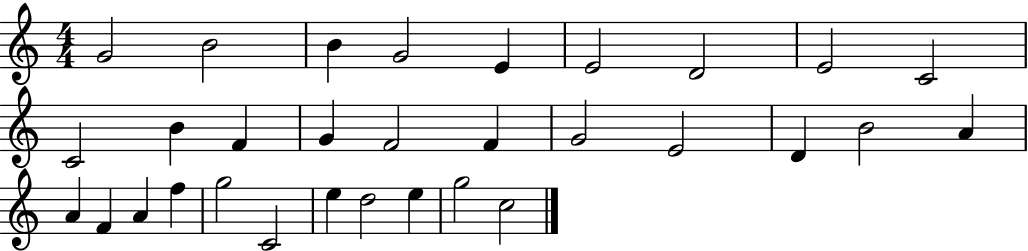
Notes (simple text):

G4/h B4/h B4/q G4/h E4/q E4/h D4/h E4/h C4/h C4/h B4/q F4/q G4/q F4/h F4/q G4/h E4/h D4/q B4/h A4/q A4/q F4/q A4/q F5/q G5/h C4/h E5/q D5/h E5/q G5/h C5/h